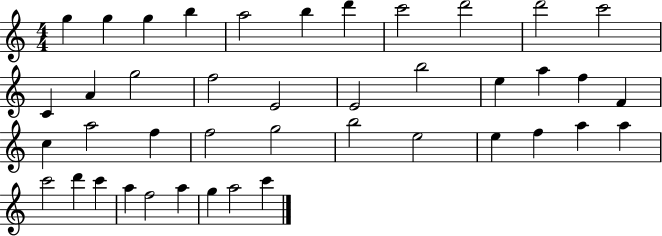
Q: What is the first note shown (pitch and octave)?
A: G5